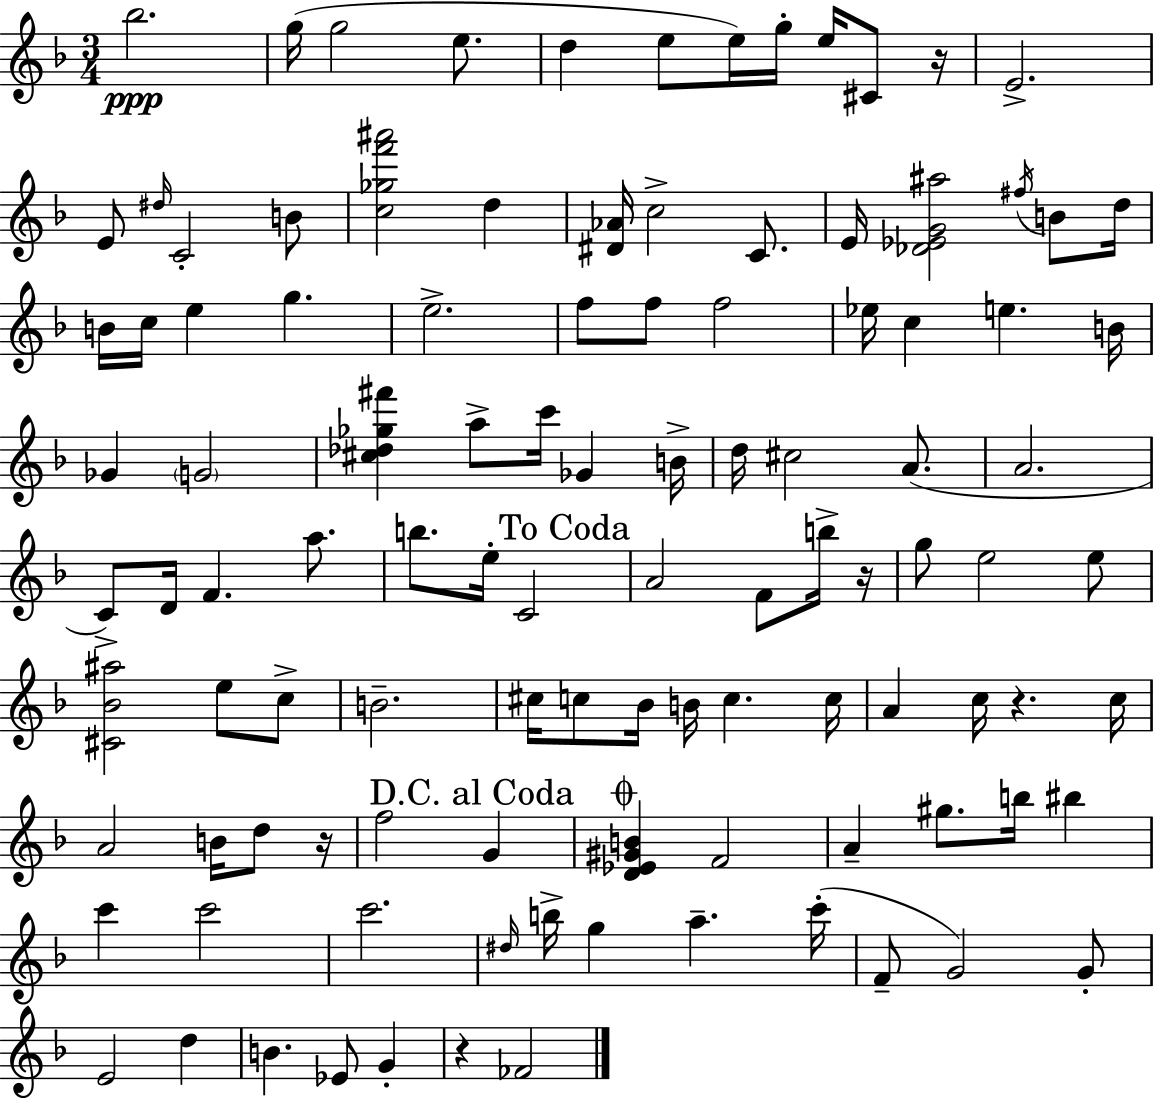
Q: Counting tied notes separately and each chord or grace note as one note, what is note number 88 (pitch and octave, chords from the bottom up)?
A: C6